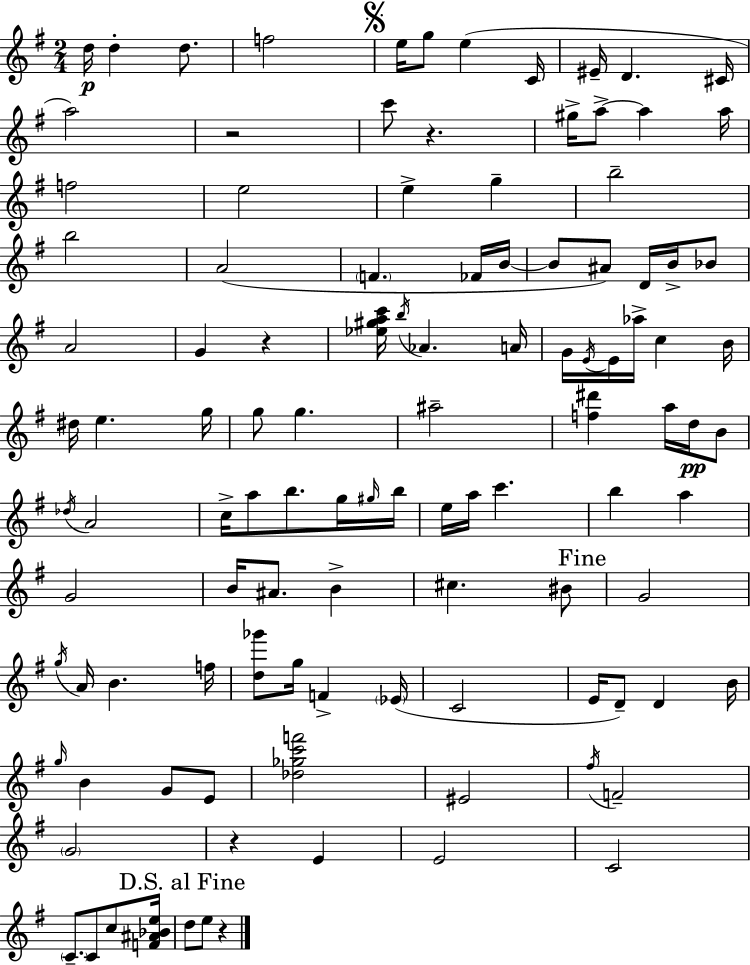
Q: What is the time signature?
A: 2/4